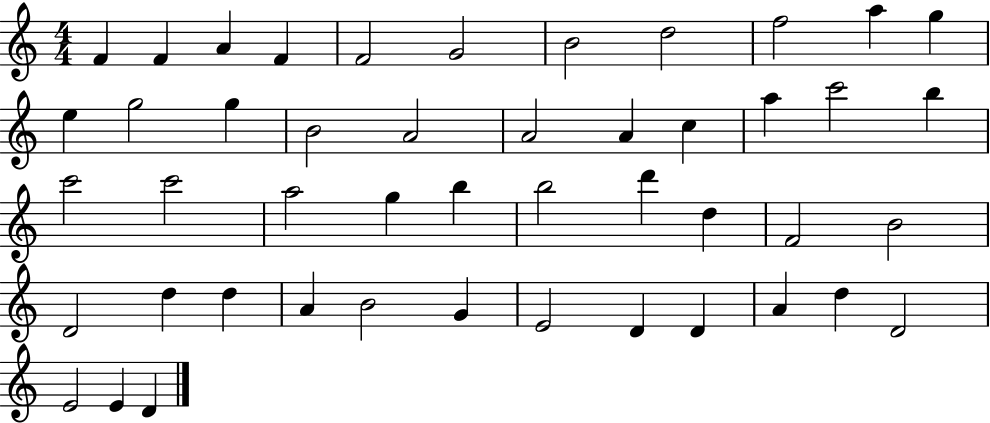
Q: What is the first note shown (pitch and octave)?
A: F4